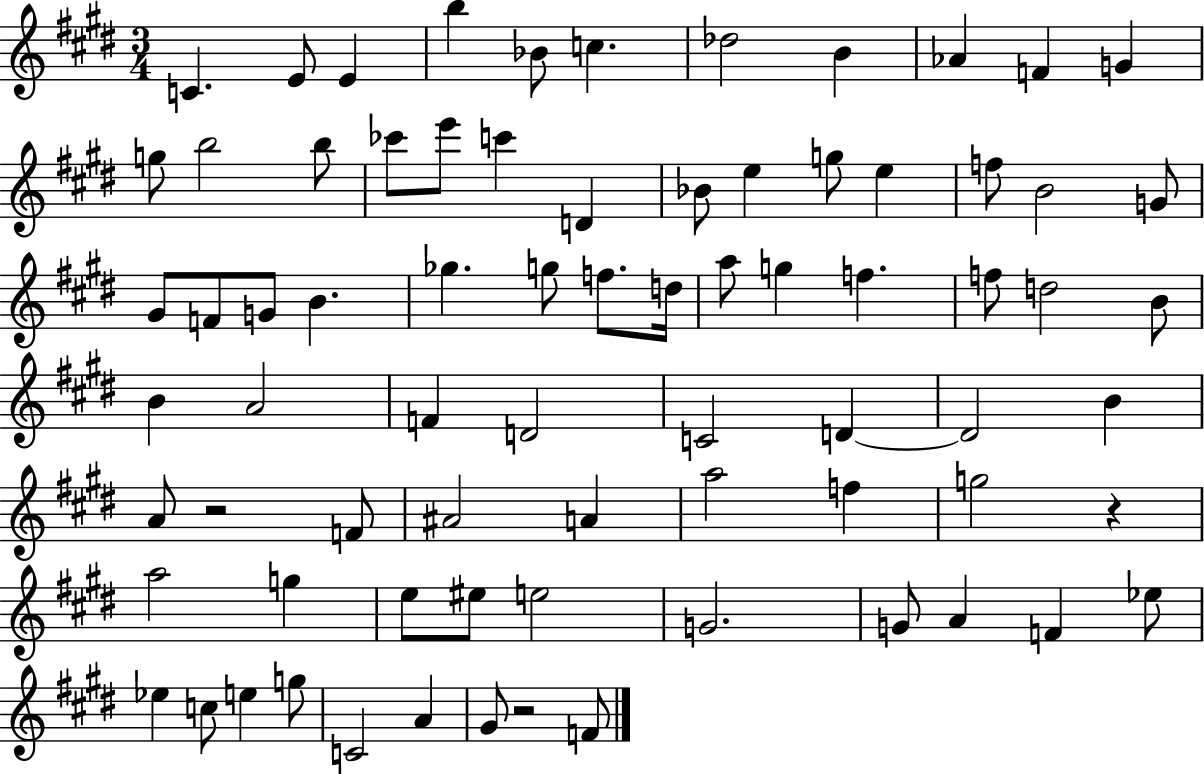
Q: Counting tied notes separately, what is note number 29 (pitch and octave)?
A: B4